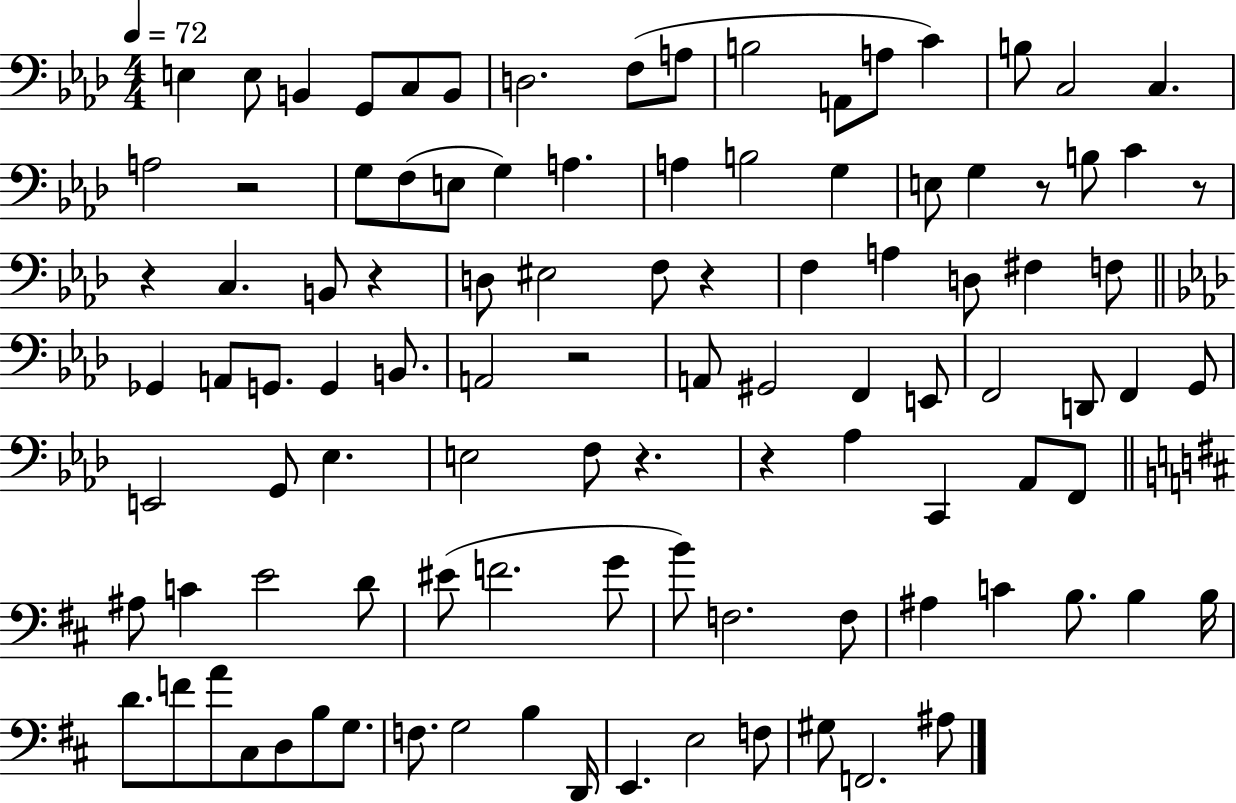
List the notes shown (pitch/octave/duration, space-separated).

E3/q E3/e B2/q G2/e C3/e B2/e D3/h. F3/e A3/e B3/h A2/e A3/e C4/q B3/e C3/h C3/q. A3/h R/h G3/e F3/e E3/e G3/q A3/q. A3/q B3/h G3/q E3/e G3/q R/e B3/e C4/q R/e R/q C3/q. B2/e R/q D3/e E#3/h F3/e R/q F3/q A3/q D3/e F#3/q F3/e Gb2/q A2/e G2/e. G2/q B2/e. A2/h R/h A2/e G#2/h F2/q E2/e F2/h D2/e F2/q G2/e E2/h G2/e Eb3/q. E3/h F3/e R/q. R/q Ab3/q C2/q Ab2/e F2/e A#3/e C4/q E4/h D4/e E#4/e F4/h. G4/e B4/e F3/h. F3/e A#3/q C4/q B3/e. B3/q B3/s D4/e. F4/e A4/e C#3/e D3/e B3/e G3/e. F3/e. G3/h B3/q D2/s E2/q. E3/h F3/e G#3/e F2/h. A#3/e